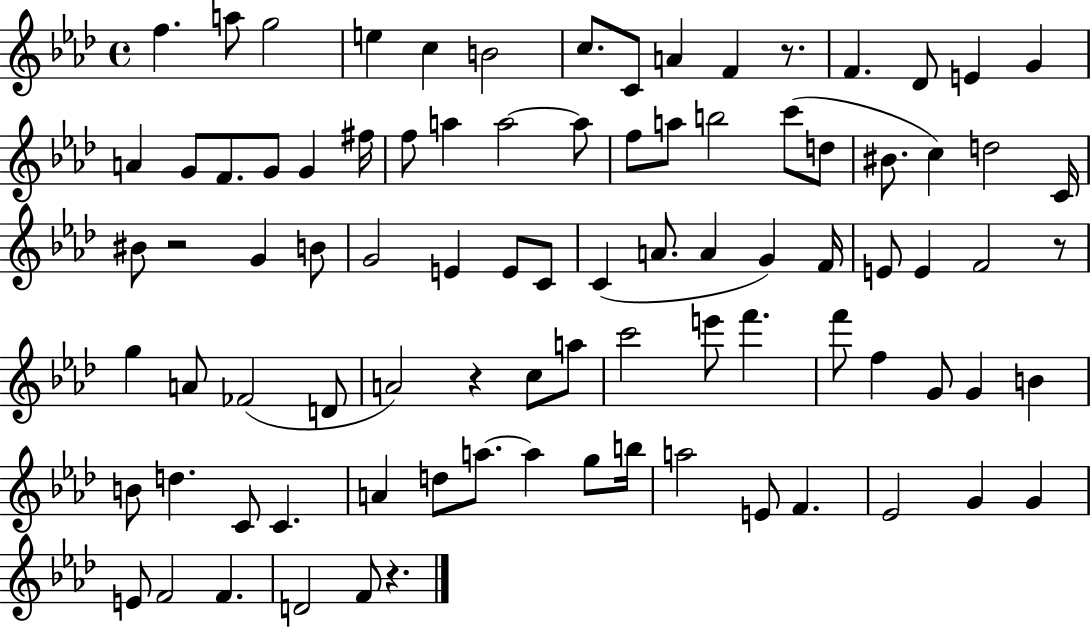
{
  \clef treble
  \time 4/4
  \defaultTimeSignature
  \key aes \major
  f''4. a''8 g''2 | e''4 c''4 b'2 | c''8. c'8 a'4 f'4 r8. | f'4. des'8 e'4 g'4 | \break a'4 g'8 f'8. g'8 g'4 fis''16 | f''8 a''4 a''2~ a''8 | f''8 a''8 b''2 c'''8( d''8 | bis'8. c''4) d''2 c'16 | \break bis'8 r2 g'4 b'8 | g'2 e'4 e'8 c'8 | c'4( a'8. a'4 g'4) f'16 | e'8 e'4 f'2 r8 | \break g''4 a'8 fes'2( d'8 | a'2) r4 c''8 a''8 | c'''2 e'''8 f'''4. | f'''8 f''4 g'8 g'4 b'4 | \break b'8 d''4. c'8 c'4. | a'4 d''8 a''8.~ a''4 g''8 b''16 | a''2 e'8 f'4. | ees'2 g'4 g'4 | \break e'8 f'2 f'4. | d'2 f'8 r4. | \bar "|."
}